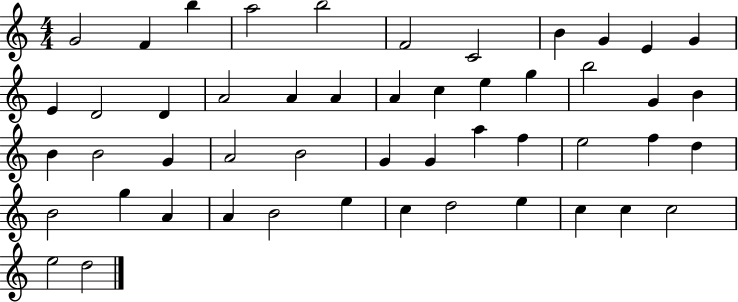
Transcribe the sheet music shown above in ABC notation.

X:1
T:
M:4/4
L:1/8
K:C
G4 F2 b2 | a4 b4 | F4 C4 | B2 G2 E2 G2 |
E2 D4 D2 | A4 A2 A2 | A2 c2 e2 g2 | b4 G2 B2 |
B2 B4 G2 | A4 B4 | G2 G2 a2 f2 | e4 f2 d2 |
B4 g2 A2 | A2 B4 e2 | c2 d4 e2 | c2 c2 c4 |
e4 d4 |]